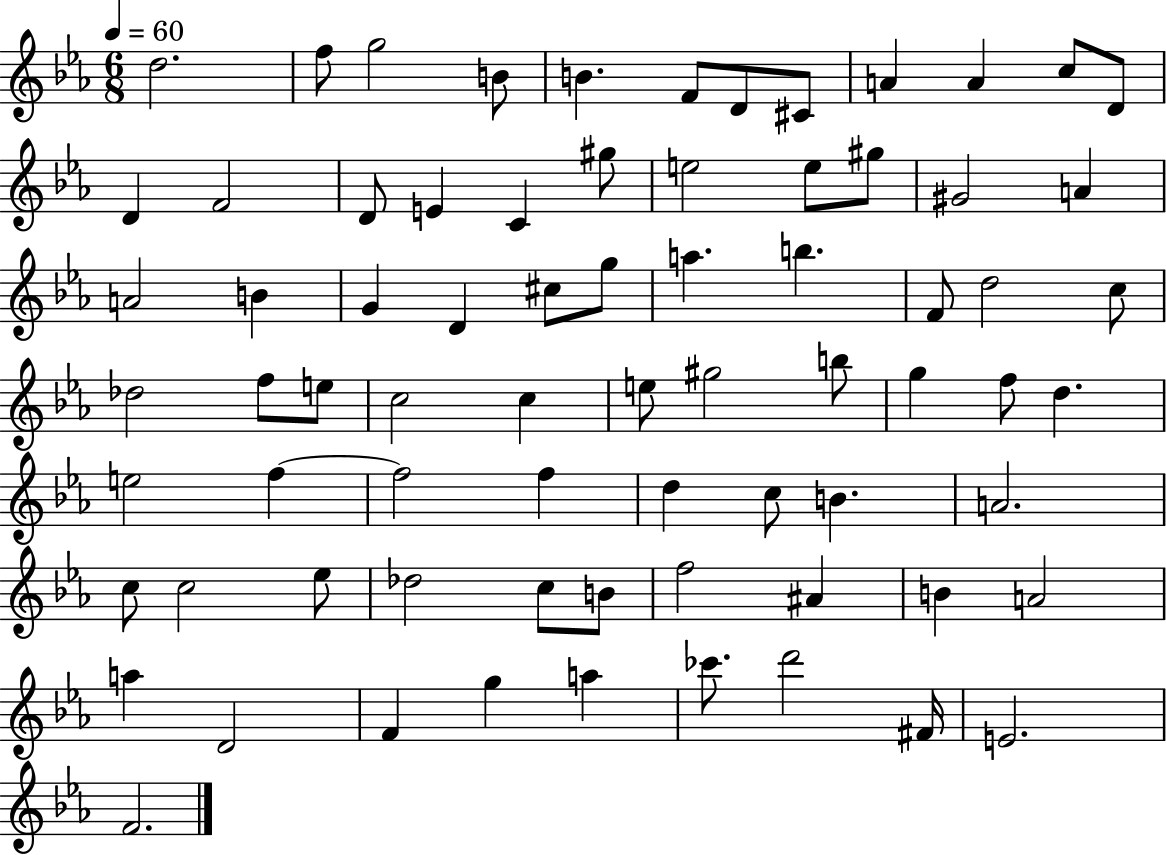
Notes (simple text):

D5/h. F5/e G5/h B4/e B4/q. F4/e D4/e C#4/e A4/q A4/q C5/e D4/e D4/q F4/h D4/e E4/q C4/q G#5/e E5/h E5/e G#5/e G#4/h A4/q A4/h B4/q G4/q D4/q C#5/e G5/e A5/q. B5/q. F4/e D5/h C5/e Db5/h F5/e E5/e C5/h C5/q E5/e G#5/h B5/e G5/q F5/e D5/q. E5/h F5/q F5/h F5/q D5/q C5/e B4/q. A4/h. C5/e C5/h Eb5/e Db5/h C5/e B4/e F5/h A#4/q B4/q A4/h A5/q D4/h F4/q G5/q A5/q Cb6/e. D6/h F#4/s E4/h. F4/h.